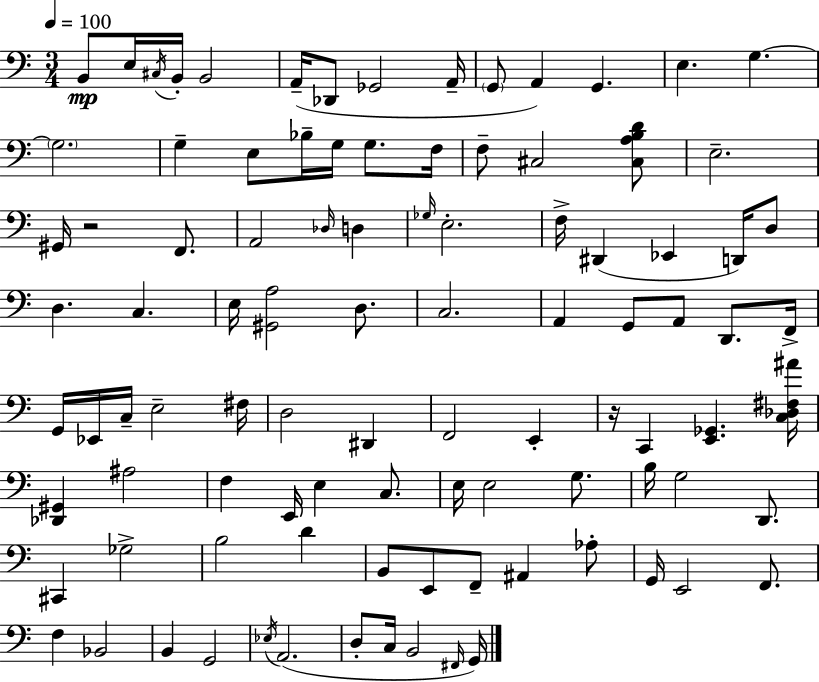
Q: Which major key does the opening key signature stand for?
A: C major